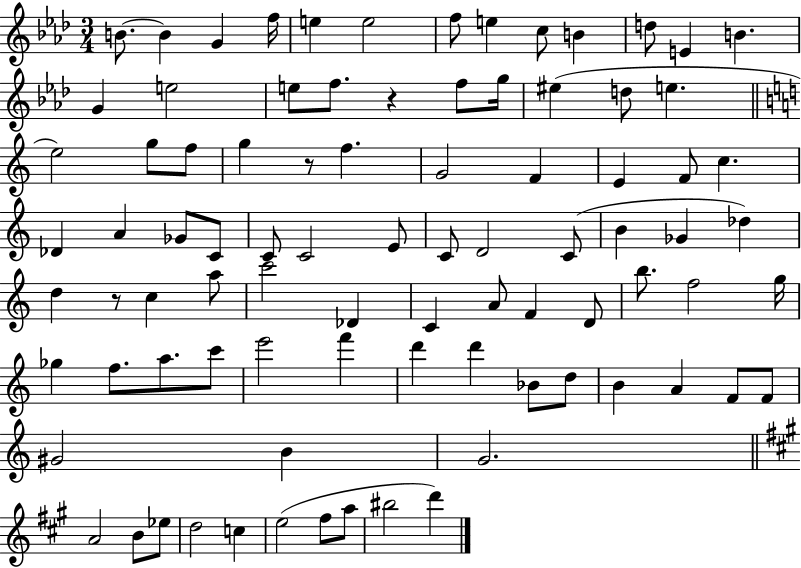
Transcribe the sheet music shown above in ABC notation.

X:1
T:
M:3/4
L:1/8
K:Ab
=B3/2- =B2 G2 f/2 | =e2 =e4 | f =e2 c =B2 | =d =E2 =B3 |
G2 =e4 | =e f3/2 z2 f g/2 | (^e2 =d =e3 ||
K:Am
e4) g f | g2 z f3 | G4 F2 | E2 F c3 |
_D2 A2 _G C | C C4 E | C D4 (C | B2 _G2 _d2) |
d2 z c2 a | c'4 _D2 | C2 A F2 D | b3/2 f4 g/2 |
_g2 f3/2 a3/2 c' | e'4 f'2 | d'2 d'2 _B d | B2 A2 F F |
^G4 B2 | G6 ||
K:A
A4 B _e | d4 =c2 | (e4 f a | ^b4 d'2) |]